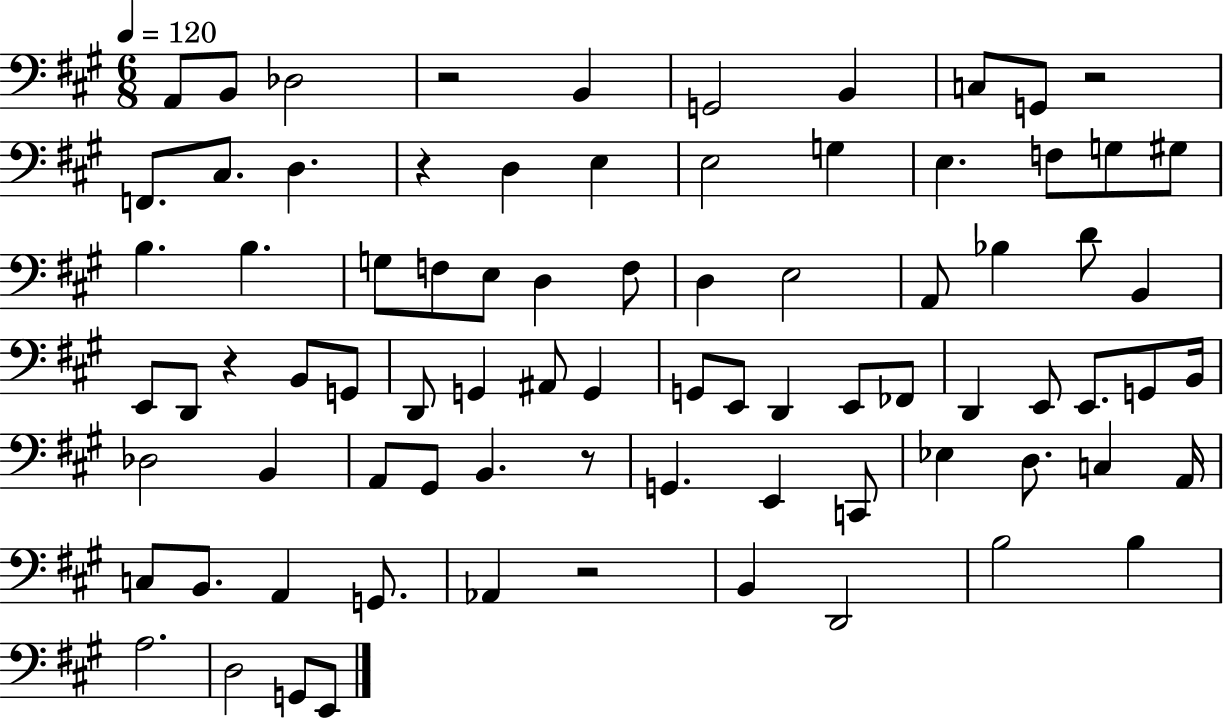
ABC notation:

X:1
T:
M:6/8
L:1/8
Q:1/4=120
K:A clef=bass
A,, B,, _D,4 | z4 B,,2 | =G,,4 B,,2 | =C, =G,, z4 |
=F,,3/2 C,3/2 D,3 | z2 D,2 E,2 | E,4 =G,2 | E,3 =F, =G, ^G, |
B,3 B,3 | =G, =F, E, D,2 =F, | D,2 E,4 | A,, _B,2 D =B,,2 |
E,, D,, z2 B,, =G,, | D,, =G,,2 ^A,, =G,,2 | =G,, E,, D,,2 E,, _F,, | D,,2 E,, E,,3/2 =G,, B,,/2 |
_D,4 B,,2 | A,, G,, B,,3 z | =G,,3 E,,2 =C,, | _E,2 D,3/2 =C,2 A,,/2 |
=C, B,,3/2 A,,2 =G,,3/2 | _A,,2 z4 | B,,2 D,,4 | B,4 B,2 |
A,6 | D,4 =G,, E,, |]